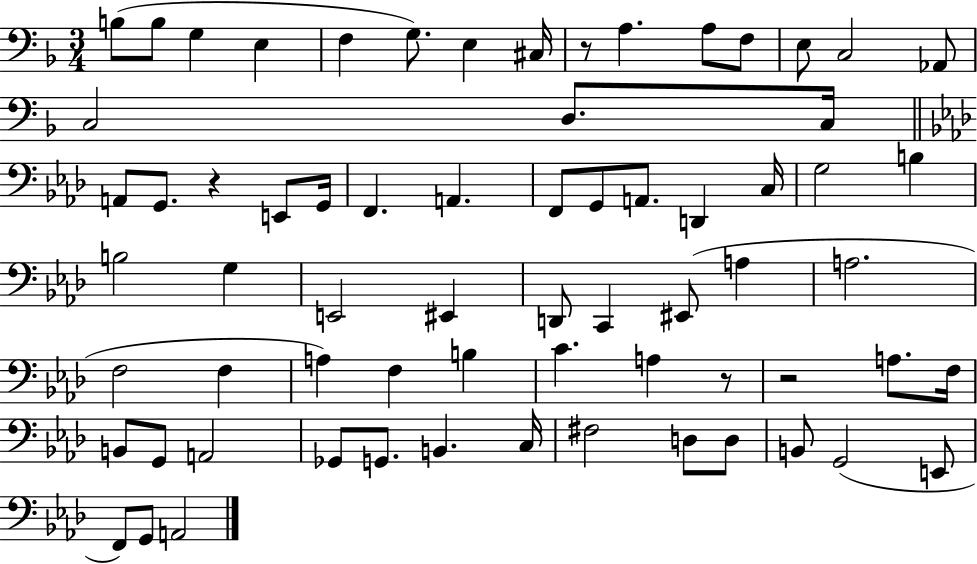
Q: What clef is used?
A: bass